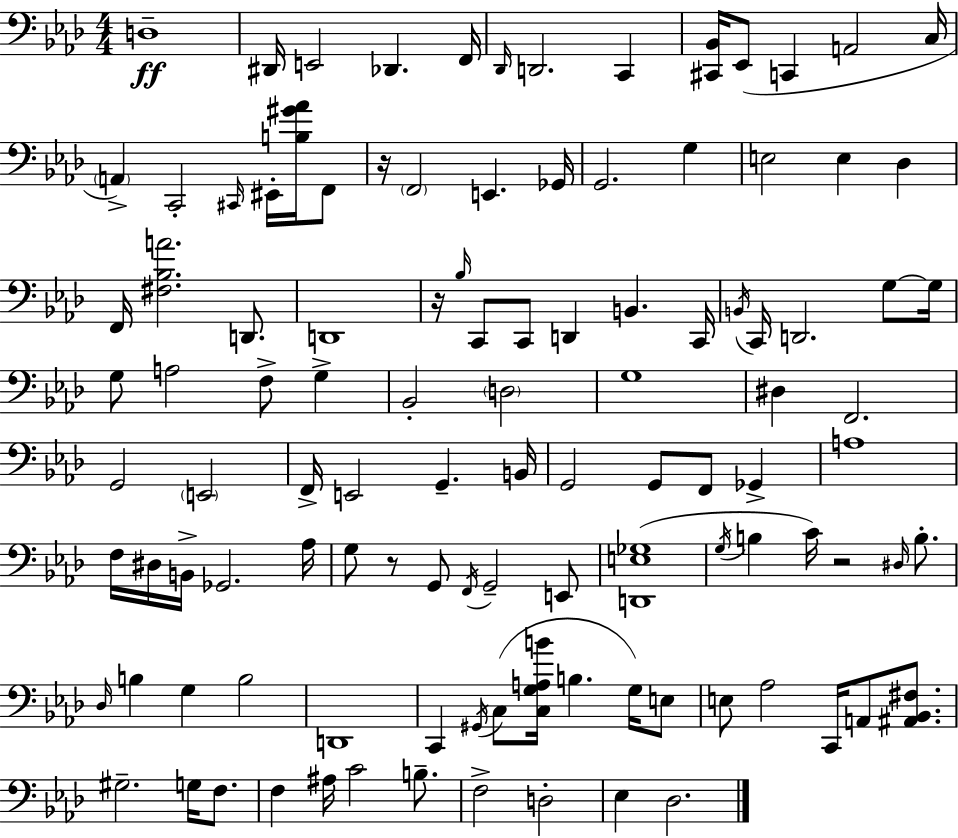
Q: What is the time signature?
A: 4/4